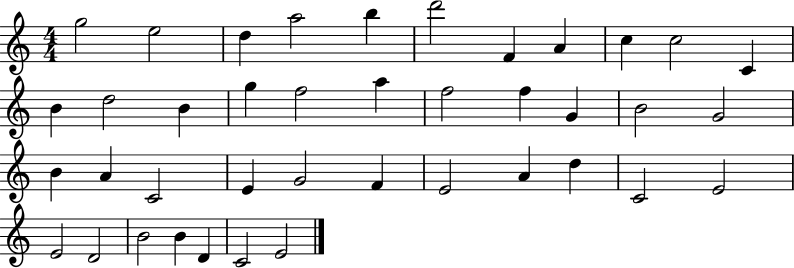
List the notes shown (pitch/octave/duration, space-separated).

G5/h E5/h D5/q A5/h B5/q D6/h F4/q A4/q C5/q C5/h C4/q B4/q D5/h B4/q G5/q F5/h A5/q F5/h F5/q G4/q B4/h G4/h B4/q A4/q C4/h E4/q G4/h F4/q E4/h A4/q D5/q C4/h E4/h E4/h D4/h B4/h B4/q D4/q C4/h E4/h